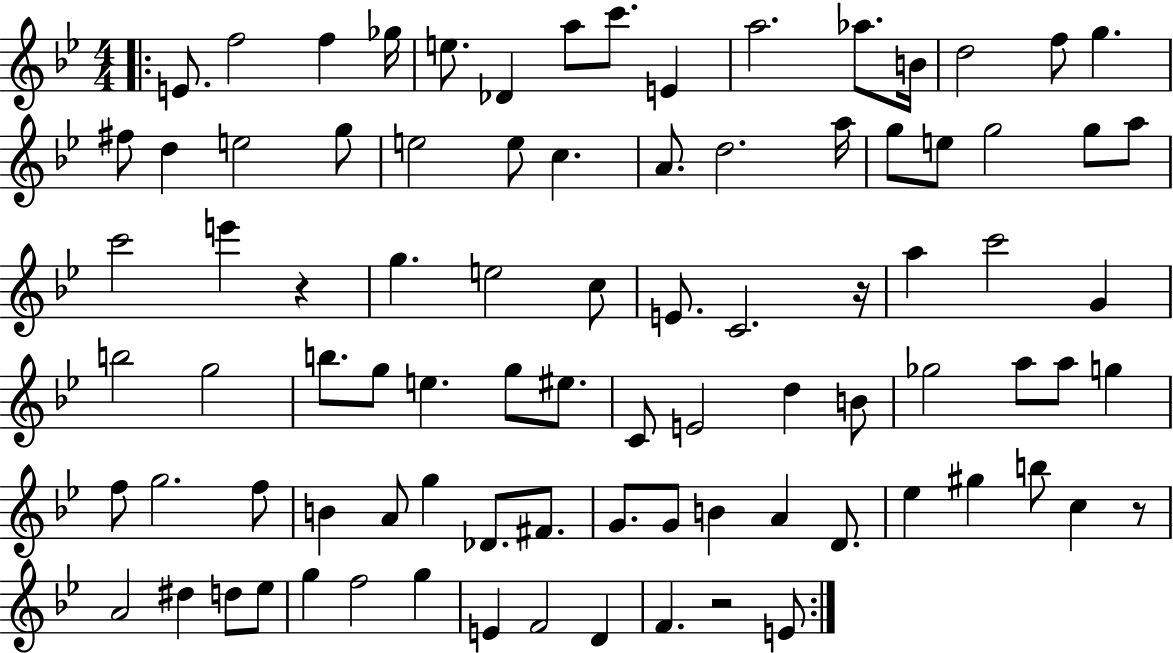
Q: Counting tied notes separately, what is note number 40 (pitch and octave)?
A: G4